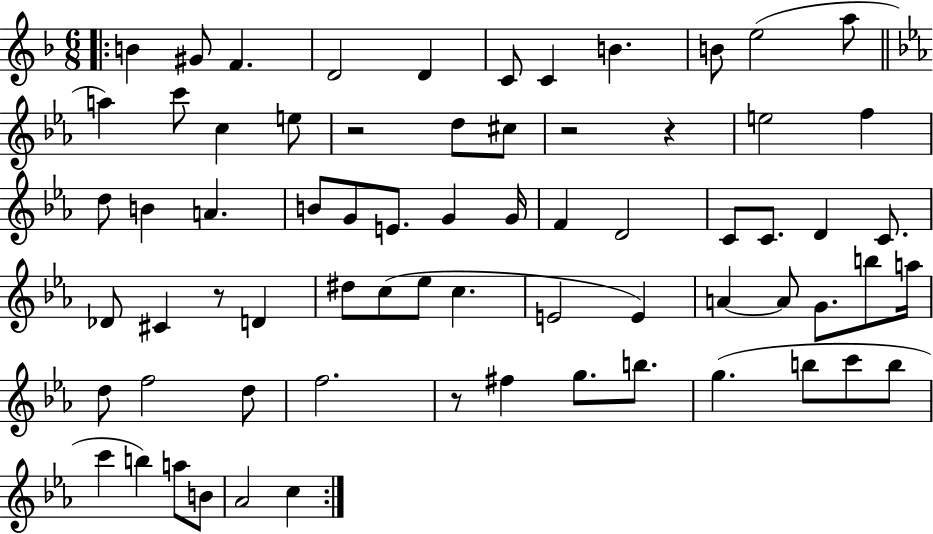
X:1
T:
M:6/8
L:1/8
K:F
|: =B2 ^G F3 | D4 D2 | C C2 =B3 | =B (e4 a ||
K:Eb
=a2) c' c2 =e | z4 d ^c | z4 z2 | =e4 f2 |
d =B2 =A3 | =B G =E3/2 G2 G/2 | F2 D4 | C C3/2 D2 C3/2 |
_D ^C2 z =D2 | ^d (c e c3 | =E4 =E2) | =A2- =A G3/2 =b =a/2 |
d f4 d | f6 | z ^f2 g3/2 =b3/2 | (g3 =b c' =b |
c'2 =b2) =a =B | A4 c2 :|